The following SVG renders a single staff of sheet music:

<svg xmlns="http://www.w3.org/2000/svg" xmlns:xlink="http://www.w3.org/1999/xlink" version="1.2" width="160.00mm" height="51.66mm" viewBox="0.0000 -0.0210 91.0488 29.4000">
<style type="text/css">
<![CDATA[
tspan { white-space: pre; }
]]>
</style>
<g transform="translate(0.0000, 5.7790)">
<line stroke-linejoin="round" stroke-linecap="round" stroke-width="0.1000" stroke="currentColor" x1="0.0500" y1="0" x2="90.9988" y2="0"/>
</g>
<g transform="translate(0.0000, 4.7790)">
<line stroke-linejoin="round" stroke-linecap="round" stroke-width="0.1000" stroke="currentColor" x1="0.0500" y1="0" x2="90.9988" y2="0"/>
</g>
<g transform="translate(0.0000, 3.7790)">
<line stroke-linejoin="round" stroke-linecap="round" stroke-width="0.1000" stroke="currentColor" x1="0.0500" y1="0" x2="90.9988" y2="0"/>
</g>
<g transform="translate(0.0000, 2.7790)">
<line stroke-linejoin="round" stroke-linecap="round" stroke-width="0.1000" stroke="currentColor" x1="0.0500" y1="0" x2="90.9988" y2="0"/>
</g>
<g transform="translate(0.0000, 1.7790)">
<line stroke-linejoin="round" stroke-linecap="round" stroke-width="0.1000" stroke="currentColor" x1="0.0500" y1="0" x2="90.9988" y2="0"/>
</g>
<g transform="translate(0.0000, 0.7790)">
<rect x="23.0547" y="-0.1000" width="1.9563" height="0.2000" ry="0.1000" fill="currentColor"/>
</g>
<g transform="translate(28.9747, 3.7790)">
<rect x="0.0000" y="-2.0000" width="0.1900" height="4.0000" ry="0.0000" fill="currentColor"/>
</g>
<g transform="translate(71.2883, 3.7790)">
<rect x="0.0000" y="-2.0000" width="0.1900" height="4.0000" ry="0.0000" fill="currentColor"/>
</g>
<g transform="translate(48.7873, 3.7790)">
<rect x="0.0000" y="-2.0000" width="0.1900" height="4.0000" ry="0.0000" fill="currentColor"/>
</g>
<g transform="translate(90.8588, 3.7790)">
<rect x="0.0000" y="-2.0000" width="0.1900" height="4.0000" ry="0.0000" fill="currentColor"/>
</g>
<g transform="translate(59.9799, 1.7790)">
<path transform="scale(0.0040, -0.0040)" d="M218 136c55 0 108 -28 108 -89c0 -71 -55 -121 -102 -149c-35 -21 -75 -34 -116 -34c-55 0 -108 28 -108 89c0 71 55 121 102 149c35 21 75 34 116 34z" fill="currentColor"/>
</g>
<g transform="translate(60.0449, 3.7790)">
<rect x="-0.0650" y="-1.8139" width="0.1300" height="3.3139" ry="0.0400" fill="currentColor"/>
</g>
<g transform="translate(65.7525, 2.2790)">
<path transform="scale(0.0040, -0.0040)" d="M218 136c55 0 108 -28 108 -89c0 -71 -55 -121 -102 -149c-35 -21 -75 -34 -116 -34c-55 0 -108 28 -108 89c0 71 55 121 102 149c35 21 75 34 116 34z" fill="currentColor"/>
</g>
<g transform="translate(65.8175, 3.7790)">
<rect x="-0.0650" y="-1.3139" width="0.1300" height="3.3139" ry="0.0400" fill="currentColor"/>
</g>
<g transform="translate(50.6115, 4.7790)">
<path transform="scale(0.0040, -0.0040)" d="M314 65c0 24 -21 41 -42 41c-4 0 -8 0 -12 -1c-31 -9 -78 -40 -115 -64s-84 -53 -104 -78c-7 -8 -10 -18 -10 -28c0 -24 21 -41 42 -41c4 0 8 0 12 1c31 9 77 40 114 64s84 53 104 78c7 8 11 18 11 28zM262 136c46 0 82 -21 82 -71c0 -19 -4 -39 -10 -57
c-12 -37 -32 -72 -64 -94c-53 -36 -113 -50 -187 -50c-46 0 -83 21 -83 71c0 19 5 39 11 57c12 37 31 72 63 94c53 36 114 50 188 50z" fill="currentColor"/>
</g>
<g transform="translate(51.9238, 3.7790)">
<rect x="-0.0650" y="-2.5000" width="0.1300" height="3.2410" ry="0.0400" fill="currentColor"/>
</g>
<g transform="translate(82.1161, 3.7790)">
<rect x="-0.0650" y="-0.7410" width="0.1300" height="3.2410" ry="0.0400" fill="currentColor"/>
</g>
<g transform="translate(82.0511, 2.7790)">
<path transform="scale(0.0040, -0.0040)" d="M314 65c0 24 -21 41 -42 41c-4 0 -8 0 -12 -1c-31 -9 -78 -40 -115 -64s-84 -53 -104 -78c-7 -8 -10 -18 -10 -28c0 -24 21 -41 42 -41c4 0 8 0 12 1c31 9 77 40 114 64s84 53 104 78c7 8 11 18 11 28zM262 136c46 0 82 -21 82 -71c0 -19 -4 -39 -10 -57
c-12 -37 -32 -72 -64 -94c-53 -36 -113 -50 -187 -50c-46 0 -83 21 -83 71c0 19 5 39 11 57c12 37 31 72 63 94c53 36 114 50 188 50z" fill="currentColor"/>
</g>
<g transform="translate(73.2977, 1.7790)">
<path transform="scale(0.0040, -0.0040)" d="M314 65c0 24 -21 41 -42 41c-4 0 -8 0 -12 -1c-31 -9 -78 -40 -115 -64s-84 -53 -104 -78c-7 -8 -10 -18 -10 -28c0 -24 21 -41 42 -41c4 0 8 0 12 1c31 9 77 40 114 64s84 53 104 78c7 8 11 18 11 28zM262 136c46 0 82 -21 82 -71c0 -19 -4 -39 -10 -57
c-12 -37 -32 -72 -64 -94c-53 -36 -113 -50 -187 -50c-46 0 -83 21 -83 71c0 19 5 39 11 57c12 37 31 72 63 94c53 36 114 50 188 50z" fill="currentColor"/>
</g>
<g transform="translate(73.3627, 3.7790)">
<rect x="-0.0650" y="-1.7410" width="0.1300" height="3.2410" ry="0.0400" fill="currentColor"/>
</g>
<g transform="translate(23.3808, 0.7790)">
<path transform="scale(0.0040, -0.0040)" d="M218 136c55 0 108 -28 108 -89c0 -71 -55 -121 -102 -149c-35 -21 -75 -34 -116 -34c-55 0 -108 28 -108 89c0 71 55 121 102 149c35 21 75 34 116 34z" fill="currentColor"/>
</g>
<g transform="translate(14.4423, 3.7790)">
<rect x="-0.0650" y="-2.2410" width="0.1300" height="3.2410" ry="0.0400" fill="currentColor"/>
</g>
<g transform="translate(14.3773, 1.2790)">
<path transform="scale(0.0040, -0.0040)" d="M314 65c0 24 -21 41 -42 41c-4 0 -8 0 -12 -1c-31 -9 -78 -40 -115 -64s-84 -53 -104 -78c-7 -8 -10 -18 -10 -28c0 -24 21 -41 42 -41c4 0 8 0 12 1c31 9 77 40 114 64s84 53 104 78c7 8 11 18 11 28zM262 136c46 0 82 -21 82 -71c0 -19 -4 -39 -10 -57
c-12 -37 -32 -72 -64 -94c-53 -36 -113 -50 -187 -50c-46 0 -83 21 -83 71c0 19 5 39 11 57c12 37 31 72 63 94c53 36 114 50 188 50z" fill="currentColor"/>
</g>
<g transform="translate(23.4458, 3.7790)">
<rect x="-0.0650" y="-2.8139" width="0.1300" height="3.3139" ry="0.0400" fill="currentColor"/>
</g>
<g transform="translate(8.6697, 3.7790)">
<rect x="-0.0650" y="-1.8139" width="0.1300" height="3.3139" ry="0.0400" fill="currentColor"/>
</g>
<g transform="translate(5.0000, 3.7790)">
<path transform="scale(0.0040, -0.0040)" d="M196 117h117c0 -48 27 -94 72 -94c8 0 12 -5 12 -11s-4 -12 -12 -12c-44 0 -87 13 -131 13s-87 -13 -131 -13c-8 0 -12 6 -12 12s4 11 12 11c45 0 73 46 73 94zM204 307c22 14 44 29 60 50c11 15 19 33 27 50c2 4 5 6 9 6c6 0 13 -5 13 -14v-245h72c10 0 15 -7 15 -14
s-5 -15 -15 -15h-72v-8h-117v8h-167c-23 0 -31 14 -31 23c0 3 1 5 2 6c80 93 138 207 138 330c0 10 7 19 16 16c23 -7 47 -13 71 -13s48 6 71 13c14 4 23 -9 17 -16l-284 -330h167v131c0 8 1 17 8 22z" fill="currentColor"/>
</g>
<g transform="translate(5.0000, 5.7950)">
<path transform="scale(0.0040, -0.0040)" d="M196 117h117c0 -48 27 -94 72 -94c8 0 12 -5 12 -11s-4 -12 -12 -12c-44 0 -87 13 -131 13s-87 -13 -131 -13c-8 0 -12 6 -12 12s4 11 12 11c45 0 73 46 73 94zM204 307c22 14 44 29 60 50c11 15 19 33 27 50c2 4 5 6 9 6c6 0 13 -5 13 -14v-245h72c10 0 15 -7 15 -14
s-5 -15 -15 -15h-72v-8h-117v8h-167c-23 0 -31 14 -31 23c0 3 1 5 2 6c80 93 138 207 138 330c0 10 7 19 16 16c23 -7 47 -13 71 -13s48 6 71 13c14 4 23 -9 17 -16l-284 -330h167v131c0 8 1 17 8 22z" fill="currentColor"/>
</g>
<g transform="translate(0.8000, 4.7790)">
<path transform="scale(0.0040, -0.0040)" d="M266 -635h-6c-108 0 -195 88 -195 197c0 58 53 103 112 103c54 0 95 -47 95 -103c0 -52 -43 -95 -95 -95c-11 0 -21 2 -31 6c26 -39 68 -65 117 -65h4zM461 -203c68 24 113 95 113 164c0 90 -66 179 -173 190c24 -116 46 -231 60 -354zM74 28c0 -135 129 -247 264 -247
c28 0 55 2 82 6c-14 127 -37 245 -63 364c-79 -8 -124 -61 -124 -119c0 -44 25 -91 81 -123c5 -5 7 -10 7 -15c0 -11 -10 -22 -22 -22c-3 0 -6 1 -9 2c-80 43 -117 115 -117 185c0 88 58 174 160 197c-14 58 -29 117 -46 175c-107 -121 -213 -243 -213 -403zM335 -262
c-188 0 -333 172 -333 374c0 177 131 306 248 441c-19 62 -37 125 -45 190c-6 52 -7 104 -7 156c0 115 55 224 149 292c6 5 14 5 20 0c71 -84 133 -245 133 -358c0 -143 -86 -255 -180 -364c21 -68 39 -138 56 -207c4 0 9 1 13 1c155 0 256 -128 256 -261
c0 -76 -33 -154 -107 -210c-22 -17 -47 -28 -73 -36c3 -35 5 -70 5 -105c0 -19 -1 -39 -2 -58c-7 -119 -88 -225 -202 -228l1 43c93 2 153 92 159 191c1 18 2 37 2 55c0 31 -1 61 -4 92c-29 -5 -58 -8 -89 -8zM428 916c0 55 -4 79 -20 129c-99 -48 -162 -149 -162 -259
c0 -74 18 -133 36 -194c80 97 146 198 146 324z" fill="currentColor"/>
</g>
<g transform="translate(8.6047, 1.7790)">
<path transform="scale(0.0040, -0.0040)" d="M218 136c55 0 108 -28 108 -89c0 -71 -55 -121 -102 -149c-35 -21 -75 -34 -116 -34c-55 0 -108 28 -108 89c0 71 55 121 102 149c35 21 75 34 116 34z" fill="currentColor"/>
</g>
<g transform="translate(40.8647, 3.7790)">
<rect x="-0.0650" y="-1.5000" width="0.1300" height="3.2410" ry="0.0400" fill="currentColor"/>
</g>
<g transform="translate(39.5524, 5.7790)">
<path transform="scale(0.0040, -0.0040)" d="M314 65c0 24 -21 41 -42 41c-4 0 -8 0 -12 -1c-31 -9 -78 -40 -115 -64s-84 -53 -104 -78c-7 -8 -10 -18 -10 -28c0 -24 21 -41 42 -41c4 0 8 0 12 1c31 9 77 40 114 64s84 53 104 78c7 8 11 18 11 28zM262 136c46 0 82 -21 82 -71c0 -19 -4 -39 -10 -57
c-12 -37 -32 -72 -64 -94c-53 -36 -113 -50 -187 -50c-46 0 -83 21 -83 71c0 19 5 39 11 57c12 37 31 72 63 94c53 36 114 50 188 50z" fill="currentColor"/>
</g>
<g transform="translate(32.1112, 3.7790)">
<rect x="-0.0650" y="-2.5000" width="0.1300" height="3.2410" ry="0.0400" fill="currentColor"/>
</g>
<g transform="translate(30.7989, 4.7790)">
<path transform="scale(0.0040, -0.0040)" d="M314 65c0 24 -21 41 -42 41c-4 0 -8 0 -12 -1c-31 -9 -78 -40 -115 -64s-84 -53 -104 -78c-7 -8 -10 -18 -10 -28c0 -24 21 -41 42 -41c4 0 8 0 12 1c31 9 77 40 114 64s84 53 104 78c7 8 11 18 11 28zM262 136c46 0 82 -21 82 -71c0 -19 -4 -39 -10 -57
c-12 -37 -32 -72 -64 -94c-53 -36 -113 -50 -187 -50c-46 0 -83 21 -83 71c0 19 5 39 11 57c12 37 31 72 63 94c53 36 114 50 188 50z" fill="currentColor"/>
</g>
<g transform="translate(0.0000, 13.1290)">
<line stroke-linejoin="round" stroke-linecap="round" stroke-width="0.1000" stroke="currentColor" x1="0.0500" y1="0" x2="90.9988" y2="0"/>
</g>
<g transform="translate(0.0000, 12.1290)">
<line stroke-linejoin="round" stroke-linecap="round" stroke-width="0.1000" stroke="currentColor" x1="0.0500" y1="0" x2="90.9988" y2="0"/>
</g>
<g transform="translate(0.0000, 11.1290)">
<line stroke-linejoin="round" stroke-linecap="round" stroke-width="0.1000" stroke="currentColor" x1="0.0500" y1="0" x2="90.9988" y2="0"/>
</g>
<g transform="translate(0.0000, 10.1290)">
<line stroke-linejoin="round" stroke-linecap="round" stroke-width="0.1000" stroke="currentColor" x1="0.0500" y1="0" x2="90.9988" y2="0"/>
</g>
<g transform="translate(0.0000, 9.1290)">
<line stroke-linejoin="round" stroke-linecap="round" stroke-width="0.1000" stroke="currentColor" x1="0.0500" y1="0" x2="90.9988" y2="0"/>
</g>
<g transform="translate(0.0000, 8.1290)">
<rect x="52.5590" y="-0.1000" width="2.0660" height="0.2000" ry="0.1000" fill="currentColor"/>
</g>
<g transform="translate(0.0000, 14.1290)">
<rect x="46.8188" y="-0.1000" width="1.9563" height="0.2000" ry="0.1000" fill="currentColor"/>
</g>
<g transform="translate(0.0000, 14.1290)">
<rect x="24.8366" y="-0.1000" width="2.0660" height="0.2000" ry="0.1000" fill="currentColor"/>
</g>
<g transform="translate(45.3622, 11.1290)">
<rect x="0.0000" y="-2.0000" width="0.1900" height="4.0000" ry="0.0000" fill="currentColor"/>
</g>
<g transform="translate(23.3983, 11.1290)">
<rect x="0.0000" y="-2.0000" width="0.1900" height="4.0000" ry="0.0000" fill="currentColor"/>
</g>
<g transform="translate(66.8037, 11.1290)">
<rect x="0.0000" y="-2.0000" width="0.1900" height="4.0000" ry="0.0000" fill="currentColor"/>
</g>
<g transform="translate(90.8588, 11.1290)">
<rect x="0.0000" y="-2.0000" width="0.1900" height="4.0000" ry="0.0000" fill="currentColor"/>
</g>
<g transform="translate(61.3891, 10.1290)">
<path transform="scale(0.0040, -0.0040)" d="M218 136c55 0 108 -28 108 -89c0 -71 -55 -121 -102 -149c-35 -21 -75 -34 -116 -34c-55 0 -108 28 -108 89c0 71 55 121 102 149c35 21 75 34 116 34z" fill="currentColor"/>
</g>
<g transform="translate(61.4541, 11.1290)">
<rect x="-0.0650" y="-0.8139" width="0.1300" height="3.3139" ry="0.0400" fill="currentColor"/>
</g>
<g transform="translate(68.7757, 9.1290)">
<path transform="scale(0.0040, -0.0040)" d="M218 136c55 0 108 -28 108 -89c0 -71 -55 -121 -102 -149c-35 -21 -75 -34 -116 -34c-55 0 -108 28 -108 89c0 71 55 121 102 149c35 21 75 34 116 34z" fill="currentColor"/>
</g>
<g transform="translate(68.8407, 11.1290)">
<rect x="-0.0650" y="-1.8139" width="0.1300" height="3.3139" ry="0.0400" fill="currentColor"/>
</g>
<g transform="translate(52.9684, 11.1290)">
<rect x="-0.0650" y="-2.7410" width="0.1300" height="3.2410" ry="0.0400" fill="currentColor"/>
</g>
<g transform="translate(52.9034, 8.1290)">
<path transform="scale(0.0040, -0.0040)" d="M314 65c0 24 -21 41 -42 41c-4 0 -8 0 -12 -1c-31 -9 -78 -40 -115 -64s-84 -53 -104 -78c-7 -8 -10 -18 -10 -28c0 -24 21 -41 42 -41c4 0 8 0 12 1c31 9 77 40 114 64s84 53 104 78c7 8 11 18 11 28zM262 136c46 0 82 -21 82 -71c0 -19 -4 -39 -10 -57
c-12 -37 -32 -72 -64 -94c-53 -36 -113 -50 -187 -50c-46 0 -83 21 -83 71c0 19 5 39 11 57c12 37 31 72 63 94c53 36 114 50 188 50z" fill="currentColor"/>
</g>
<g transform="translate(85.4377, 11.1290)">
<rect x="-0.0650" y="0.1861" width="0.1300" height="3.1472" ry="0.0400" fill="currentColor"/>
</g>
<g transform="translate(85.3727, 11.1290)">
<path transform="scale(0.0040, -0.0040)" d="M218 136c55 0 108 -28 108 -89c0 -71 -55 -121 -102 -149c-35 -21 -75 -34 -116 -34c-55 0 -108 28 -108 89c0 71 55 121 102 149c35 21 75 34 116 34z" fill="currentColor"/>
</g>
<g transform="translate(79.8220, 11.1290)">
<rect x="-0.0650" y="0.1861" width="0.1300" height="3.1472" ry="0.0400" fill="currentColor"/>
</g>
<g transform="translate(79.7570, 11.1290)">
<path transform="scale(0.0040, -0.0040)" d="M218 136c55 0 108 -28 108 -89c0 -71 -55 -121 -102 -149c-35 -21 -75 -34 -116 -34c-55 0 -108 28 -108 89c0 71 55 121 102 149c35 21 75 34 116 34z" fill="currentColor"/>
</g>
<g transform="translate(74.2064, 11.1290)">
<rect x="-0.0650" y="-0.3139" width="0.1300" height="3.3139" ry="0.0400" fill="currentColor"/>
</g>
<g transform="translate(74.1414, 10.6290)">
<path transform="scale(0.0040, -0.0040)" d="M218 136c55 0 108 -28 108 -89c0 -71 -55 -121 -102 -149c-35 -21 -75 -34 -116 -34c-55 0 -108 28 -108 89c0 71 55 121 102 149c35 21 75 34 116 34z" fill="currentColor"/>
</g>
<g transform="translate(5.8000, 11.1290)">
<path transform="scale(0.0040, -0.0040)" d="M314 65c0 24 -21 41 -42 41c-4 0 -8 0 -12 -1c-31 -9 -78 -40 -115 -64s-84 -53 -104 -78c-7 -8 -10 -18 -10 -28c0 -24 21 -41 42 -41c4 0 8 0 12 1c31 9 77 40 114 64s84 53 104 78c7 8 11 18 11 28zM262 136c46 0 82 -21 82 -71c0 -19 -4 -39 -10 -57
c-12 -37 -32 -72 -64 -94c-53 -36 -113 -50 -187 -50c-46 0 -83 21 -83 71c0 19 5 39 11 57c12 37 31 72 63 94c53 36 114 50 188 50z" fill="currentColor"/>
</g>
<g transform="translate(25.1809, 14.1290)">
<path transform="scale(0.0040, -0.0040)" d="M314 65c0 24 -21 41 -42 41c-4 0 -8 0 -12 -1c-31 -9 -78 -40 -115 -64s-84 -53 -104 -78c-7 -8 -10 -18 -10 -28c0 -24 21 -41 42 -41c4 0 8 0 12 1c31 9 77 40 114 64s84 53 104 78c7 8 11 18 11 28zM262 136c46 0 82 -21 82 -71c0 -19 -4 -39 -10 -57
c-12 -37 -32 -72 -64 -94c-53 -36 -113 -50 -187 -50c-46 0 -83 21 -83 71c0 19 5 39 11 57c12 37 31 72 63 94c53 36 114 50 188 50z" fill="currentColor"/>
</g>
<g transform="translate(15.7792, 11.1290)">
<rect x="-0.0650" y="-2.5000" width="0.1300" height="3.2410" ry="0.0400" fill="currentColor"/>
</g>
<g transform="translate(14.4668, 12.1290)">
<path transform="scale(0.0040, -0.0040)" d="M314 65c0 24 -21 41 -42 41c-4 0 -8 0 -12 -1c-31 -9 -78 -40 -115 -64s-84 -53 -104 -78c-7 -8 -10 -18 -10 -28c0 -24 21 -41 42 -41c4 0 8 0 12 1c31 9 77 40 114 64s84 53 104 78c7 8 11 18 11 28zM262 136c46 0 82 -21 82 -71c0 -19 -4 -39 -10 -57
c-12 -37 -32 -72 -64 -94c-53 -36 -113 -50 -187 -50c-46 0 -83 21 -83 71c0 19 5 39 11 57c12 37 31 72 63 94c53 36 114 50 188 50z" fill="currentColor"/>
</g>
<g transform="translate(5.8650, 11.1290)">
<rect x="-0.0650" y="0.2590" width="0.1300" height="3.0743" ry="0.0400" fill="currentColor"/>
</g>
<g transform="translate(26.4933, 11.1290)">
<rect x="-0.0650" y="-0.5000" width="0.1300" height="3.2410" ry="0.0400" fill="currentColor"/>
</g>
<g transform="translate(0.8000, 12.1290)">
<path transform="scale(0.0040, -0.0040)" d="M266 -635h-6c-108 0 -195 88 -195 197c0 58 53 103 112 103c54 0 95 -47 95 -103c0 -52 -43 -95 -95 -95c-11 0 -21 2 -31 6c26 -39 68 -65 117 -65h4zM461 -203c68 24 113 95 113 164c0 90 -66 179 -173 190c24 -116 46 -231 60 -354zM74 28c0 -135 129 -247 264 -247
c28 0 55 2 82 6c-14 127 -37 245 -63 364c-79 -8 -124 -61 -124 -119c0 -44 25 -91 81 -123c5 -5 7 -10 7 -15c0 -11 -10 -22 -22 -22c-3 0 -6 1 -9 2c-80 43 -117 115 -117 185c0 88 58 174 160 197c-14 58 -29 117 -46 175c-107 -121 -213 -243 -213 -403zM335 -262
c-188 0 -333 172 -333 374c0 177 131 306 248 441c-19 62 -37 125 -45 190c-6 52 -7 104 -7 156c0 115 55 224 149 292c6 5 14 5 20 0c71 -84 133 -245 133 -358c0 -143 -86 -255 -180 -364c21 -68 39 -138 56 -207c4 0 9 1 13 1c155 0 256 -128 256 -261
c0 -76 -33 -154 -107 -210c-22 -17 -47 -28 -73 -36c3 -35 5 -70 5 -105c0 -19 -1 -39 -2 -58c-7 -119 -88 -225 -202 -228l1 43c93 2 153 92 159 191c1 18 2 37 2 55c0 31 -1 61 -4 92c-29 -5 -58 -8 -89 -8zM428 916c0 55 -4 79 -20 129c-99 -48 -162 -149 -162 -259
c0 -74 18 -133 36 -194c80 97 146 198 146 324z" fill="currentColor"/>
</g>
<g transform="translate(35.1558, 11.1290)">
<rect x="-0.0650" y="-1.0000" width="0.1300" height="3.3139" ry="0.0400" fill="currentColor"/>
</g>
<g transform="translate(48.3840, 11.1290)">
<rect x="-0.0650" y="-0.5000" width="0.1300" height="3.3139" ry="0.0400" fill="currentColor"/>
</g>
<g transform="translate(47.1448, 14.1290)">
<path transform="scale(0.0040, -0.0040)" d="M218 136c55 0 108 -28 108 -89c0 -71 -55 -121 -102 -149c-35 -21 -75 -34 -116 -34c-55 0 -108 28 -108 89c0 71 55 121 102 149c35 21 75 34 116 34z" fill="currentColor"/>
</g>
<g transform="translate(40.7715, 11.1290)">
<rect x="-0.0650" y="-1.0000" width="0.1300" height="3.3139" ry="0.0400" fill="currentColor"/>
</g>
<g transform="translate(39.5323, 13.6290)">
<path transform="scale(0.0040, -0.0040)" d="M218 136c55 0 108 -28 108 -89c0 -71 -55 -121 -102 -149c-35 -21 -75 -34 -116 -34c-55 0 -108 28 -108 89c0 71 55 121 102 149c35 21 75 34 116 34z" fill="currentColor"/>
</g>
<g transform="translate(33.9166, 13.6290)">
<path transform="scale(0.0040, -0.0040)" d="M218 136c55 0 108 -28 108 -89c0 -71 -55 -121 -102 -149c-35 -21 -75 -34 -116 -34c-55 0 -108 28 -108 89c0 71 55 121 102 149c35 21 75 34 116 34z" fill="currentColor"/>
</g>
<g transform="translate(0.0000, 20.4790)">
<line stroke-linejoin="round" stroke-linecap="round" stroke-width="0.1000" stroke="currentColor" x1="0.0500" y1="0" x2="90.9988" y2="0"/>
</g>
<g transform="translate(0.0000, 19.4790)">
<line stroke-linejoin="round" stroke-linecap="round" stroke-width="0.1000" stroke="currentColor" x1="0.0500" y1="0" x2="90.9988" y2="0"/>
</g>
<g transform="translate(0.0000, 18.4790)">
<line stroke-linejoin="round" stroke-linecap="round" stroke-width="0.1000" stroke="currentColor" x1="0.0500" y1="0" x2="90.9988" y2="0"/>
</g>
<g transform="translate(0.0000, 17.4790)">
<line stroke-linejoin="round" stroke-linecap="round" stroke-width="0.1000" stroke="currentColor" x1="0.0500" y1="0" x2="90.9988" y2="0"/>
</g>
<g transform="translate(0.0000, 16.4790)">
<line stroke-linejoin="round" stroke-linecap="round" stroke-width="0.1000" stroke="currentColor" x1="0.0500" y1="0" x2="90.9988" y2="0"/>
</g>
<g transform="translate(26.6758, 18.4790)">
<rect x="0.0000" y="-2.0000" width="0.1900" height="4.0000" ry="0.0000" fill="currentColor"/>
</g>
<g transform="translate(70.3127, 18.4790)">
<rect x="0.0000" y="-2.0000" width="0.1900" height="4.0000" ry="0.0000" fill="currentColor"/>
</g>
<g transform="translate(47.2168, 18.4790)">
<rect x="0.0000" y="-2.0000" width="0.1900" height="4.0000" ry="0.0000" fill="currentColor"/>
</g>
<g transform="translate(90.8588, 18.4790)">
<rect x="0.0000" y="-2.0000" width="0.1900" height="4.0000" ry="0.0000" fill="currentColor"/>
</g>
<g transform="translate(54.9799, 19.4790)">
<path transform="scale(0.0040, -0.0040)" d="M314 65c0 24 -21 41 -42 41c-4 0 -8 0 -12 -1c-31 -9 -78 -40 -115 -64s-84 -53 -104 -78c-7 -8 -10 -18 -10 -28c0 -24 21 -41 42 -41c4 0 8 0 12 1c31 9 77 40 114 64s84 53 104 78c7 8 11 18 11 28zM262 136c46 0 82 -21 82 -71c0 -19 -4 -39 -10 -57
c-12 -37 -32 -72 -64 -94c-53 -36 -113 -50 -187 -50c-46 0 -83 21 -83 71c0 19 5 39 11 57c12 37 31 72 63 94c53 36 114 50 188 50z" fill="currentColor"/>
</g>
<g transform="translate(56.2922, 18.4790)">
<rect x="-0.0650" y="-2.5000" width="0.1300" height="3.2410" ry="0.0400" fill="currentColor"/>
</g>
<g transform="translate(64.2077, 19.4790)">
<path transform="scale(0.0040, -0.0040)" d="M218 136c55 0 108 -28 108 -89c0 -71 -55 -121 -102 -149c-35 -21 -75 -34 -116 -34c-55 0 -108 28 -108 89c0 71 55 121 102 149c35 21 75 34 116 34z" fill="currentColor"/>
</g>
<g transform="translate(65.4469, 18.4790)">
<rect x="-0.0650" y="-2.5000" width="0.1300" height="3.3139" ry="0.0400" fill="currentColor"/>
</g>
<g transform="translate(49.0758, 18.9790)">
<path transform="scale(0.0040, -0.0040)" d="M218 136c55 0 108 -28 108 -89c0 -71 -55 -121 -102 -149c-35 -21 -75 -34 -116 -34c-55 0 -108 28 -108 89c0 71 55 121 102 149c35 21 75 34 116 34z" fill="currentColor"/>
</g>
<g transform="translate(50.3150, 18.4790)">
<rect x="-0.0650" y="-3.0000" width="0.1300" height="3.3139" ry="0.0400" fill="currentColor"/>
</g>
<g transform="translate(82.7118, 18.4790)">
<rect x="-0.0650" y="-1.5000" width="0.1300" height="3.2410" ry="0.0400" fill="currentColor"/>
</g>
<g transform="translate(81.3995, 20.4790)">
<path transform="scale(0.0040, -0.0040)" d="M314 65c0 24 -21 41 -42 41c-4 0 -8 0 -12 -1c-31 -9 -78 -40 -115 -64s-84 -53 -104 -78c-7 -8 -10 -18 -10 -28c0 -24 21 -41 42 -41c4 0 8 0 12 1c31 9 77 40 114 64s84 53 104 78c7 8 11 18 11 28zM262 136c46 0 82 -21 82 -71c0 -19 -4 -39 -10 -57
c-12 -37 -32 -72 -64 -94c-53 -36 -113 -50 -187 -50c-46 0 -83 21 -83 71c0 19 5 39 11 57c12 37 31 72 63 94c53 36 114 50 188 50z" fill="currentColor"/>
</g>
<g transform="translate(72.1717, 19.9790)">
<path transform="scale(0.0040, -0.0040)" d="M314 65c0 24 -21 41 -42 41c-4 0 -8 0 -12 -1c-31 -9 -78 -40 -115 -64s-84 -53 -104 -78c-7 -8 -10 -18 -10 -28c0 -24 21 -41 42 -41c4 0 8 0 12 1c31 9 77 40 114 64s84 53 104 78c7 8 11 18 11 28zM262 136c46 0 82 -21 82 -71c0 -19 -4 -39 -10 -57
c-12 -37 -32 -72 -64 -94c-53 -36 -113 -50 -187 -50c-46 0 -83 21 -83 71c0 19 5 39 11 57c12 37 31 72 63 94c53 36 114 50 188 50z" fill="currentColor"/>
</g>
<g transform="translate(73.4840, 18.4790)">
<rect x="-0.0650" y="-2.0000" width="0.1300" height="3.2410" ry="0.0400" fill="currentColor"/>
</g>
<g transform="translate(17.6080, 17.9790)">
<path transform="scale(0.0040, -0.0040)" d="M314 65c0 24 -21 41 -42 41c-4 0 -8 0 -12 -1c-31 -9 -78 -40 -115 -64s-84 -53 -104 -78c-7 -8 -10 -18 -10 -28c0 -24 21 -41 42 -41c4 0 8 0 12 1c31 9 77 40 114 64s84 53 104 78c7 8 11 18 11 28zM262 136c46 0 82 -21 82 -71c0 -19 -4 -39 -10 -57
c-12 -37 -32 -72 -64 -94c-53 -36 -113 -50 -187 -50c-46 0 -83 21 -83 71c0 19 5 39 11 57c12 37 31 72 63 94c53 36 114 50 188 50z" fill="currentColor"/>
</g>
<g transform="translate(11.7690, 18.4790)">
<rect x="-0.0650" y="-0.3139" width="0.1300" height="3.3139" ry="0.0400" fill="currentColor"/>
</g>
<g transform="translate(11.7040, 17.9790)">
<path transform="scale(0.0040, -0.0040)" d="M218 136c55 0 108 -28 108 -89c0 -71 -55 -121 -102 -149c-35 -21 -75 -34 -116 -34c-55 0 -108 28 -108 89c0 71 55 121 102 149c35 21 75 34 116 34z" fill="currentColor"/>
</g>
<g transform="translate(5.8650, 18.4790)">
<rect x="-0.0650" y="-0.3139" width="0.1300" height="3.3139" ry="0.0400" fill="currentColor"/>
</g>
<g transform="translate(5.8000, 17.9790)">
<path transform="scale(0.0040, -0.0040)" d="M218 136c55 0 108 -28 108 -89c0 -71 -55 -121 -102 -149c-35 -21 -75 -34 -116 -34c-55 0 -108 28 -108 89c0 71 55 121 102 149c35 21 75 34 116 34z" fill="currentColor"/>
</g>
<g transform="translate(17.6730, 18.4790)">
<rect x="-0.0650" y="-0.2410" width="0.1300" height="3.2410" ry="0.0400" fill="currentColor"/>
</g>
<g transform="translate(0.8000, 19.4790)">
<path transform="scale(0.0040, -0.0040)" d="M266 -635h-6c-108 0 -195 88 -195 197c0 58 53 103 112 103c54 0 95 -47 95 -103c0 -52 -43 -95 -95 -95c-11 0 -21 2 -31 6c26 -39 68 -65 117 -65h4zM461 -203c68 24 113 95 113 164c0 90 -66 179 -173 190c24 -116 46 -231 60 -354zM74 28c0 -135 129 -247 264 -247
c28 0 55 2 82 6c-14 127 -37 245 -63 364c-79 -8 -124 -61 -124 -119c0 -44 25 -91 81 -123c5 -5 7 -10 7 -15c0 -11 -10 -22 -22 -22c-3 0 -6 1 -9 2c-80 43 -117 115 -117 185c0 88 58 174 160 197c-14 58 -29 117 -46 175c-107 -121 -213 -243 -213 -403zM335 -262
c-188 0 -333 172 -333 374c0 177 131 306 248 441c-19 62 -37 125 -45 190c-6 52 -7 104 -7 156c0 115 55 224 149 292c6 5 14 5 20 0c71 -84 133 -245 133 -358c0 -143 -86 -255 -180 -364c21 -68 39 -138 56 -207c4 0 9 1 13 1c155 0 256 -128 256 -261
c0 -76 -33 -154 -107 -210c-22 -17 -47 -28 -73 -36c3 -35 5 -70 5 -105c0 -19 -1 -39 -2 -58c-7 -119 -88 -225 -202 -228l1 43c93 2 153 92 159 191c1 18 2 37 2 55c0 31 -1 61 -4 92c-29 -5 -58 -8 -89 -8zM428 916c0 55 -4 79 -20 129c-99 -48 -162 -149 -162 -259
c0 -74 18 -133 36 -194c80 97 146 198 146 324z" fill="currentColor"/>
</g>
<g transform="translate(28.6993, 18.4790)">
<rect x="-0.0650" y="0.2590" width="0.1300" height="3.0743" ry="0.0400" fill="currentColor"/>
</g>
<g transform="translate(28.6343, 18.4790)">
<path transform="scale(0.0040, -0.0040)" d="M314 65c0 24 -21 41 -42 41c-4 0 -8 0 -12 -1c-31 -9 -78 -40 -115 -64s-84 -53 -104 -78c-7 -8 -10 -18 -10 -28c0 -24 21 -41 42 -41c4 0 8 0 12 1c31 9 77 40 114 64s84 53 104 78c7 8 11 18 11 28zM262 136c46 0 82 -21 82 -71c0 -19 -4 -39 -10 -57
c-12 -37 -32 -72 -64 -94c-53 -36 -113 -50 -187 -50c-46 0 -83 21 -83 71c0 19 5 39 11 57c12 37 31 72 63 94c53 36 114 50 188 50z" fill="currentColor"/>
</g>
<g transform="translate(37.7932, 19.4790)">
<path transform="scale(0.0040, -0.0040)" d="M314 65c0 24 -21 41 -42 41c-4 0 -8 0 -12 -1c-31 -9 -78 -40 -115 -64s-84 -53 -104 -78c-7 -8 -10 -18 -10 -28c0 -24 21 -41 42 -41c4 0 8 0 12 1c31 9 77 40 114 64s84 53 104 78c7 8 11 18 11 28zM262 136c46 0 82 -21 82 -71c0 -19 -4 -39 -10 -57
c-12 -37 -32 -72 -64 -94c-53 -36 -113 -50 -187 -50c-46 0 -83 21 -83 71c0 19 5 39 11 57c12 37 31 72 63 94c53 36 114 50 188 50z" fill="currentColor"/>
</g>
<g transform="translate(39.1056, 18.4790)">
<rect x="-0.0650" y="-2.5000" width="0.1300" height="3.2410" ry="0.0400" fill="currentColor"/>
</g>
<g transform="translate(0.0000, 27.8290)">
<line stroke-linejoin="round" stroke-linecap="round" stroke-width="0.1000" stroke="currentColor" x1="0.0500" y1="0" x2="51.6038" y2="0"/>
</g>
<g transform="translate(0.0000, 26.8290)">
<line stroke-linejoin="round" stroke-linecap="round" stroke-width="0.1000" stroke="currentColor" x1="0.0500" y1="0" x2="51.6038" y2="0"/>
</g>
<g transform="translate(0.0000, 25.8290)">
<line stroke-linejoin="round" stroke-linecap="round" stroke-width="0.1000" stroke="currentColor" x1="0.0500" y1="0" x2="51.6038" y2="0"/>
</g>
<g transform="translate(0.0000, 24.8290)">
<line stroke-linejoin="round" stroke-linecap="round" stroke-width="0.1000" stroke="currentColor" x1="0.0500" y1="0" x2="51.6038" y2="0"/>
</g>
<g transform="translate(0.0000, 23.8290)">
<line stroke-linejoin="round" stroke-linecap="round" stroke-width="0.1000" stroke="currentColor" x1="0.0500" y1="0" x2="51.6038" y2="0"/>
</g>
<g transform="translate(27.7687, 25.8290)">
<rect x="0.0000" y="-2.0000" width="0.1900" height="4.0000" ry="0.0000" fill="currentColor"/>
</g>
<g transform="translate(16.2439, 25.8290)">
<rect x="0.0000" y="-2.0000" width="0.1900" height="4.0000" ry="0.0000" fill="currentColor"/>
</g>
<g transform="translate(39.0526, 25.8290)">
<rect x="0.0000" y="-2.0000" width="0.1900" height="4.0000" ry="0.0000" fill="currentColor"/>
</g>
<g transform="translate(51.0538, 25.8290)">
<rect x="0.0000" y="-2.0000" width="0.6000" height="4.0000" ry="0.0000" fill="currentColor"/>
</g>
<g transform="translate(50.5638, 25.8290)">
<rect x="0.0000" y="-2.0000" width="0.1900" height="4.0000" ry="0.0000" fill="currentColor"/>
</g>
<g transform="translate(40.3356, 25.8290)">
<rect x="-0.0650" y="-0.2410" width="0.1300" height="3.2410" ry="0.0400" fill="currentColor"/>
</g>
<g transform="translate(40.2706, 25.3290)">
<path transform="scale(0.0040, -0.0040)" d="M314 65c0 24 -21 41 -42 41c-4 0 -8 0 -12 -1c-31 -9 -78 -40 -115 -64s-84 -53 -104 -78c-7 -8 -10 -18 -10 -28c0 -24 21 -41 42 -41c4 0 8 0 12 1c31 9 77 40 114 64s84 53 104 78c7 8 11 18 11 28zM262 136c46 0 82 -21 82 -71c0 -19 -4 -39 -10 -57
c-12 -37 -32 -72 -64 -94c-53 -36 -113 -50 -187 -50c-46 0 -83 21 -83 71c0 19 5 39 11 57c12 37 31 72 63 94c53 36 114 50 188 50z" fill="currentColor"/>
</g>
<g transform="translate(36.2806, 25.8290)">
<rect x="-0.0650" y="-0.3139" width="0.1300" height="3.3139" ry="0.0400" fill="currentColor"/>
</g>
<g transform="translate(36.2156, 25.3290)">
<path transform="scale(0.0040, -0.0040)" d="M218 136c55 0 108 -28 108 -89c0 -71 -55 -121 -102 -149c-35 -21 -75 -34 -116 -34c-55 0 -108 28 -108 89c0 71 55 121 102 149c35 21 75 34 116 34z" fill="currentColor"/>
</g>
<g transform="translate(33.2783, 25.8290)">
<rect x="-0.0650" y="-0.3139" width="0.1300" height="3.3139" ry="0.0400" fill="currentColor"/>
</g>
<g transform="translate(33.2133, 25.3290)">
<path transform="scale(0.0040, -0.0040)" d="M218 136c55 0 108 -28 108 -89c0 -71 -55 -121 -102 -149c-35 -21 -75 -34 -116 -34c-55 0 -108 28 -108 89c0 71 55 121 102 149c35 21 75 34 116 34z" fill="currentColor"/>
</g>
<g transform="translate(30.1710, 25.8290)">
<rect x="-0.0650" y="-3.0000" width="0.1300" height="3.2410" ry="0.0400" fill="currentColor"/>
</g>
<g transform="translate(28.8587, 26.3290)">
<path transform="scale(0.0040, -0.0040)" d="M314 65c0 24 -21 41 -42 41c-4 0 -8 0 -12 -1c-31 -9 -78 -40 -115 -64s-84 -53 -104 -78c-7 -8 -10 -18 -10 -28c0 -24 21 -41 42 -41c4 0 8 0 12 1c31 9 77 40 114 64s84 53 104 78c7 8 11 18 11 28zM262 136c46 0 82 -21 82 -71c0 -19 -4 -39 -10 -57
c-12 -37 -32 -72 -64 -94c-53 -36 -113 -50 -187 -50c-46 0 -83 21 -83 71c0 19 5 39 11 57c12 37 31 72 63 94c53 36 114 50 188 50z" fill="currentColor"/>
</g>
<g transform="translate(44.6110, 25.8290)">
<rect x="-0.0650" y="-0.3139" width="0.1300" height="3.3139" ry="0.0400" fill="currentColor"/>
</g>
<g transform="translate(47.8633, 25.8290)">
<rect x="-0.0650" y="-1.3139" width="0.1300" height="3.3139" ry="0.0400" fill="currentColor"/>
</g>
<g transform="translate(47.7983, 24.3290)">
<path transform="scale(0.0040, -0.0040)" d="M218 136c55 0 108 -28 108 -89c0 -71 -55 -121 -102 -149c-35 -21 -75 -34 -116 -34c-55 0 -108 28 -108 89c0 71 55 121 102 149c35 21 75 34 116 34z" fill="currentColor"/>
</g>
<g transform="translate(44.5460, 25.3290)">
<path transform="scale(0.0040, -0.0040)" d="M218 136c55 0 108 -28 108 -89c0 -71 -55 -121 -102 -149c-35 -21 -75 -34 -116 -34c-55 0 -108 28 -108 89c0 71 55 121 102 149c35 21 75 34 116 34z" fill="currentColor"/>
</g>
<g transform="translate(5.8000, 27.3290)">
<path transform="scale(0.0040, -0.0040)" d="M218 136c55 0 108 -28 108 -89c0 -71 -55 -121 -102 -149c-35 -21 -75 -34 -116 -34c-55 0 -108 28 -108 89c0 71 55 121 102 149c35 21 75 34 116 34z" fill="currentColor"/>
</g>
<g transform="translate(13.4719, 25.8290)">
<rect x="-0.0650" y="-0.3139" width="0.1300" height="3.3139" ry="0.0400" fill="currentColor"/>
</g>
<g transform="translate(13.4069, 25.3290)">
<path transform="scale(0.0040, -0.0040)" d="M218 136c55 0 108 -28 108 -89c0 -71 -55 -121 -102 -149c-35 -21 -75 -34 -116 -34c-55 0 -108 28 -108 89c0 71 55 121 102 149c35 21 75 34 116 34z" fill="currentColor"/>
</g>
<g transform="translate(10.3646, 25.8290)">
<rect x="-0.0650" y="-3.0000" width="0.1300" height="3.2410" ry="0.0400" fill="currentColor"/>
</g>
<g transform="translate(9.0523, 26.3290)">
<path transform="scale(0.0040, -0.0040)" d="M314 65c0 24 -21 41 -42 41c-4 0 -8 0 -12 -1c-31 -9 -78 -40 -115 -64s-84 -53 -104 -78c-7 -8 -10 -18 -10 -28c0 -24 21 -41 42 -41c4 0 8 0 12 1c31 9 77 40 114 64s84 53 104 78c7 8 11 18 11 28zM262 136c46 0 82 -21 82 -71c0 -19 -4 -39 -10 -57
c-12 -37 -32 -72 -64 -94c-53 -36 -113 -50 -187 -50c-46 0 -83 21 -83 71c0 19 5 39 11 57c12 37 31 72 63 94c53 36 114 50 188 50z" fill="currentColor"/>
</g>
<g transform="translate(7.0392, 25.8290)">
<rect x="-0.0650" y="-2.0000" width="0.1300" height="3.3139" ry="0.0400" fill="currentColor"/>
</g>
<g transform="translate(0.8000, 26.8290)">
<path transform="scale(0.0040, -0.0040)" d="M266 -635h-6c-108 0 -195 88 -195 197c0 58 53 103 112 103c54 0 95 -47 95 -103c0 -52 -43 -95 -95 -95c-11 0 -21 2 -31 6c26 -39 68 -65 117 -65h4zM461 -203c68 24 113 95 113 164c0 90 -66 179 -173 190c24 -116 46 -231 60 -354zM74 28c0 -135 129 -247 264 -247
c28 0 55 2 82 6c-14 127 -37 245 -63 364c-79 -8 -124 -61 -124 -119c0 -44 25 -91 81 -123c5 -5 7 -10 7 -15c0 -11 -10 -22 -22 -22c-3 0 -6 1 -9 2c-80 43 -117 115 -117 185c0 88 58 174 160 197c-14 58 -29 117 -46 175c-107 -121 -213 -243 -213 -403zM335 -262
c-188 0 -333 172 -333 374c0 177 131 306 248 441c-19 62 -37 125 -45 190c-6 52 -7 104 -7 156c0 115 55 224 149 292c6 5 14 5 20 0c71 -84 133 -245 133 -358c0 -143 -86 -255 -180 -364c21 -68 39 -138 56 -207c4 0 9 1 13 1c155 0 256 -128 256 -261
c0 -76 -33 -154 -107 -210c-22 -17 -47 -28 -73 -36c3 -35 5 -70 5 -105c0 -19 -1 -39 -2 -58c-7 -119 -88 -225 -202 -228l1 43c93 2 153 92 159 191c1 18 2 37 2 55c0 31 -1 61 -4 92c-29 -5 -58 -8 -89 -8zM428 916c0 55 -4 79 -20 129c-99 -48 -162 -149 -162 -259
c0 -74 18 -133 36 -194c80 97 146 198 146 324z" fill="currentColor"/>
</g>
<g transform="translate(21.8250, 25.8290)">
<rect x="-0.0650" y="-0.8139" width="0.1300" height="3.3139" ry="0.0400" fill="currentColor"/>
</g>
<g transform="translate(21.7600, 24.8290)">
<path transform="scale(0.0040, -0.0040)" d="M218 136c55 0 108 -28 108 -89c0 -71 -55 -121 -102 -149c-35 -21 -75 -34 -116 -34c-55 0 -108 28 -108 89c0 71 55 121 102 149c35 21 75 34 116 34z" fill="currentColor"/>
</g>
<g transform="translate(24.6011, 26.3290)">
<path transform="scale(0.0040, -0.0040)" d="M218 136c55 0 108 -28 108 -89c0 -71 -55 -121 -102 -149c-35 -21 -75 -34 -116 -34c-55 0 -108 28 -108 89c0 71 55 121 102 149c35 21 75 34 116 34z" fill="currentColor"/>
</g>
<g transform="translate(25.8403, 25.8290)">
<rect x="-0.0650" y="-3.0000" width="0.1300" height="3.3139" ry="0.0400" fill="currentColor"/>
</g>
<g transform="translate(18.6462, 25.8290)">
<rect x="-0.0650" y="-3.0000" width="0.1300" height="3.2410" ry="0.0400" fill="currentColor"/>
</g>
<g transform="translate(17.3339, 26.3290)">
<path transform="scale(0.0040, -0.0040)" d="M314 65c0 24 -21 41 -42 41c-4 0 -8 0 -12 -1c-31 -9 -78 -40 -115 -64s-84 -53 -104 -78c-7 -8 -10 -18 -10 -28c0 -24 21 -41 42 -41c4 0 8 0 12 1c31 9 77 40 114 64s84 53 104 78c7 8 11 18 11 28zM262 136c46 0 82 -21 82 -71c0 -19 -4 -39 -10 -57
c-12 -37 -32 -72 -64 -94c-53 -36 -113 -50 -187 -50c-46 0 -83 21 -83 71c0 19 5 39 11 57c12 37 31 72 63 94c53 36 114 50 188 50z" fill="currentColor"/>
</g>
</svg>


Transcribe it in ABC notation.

X:1
T:
M:4/4
L:1/8
K:C
f2 g4 a2 | G4 E4 | G4 f2 e2 | f4 d4 |
B4 G4 | C4 D2 D2 | C2 a4 d2 | f2 c2 B2 B2 |
c2 c2 c4 | B4 G4 | A2 G4 G2 | F4 E4 |
F2 A4 c2 | A4 d2 A2 | A4 c2 c2 | c4 c2 e2 |]